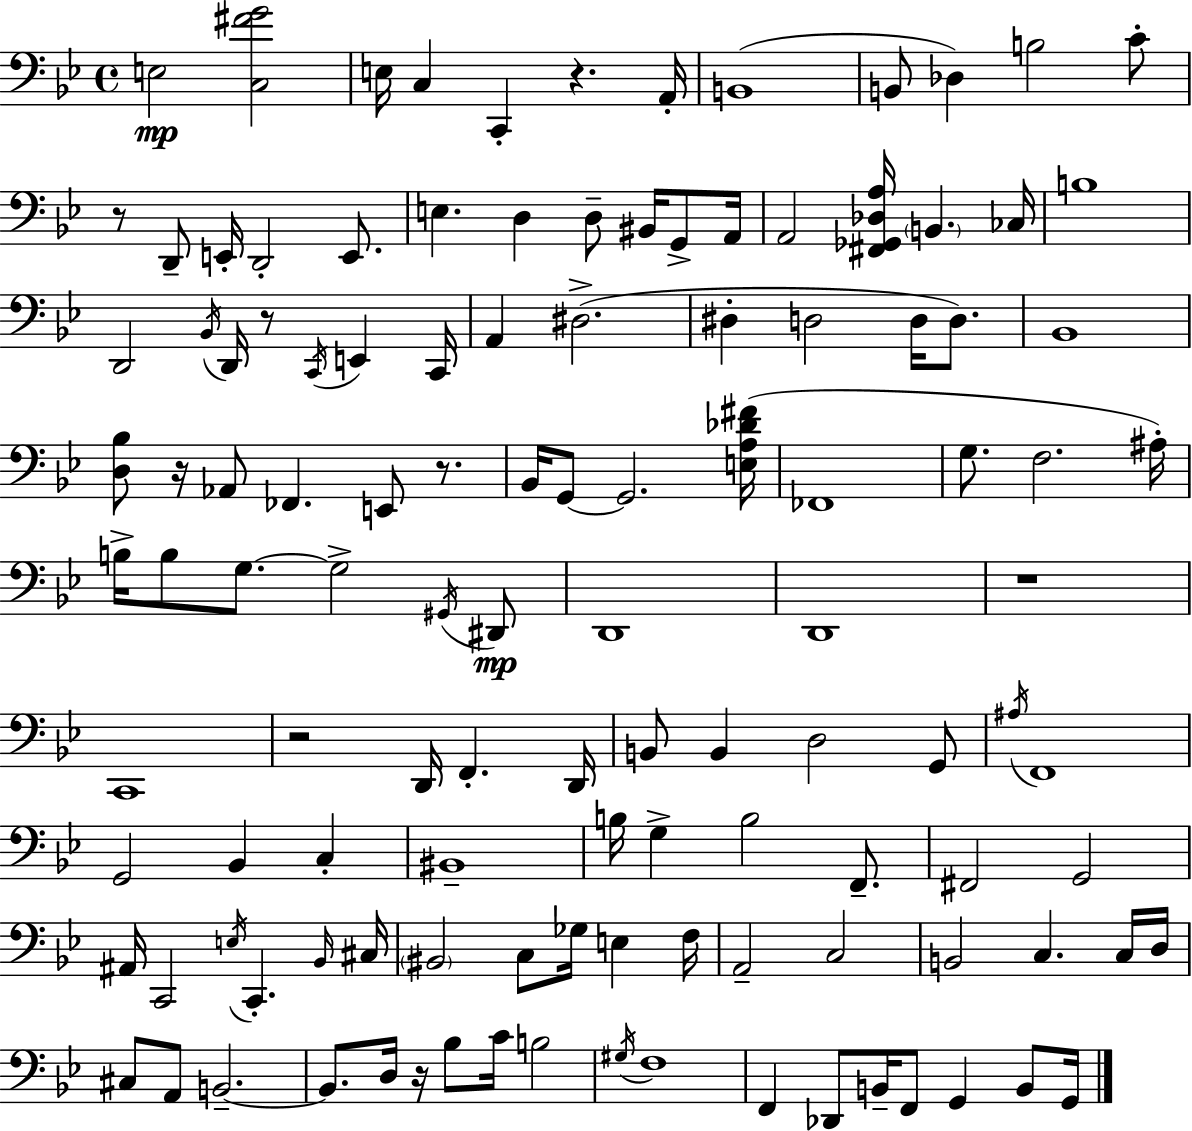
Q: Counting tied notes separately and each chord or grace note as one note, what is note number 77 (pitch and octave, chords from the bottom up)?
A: F2